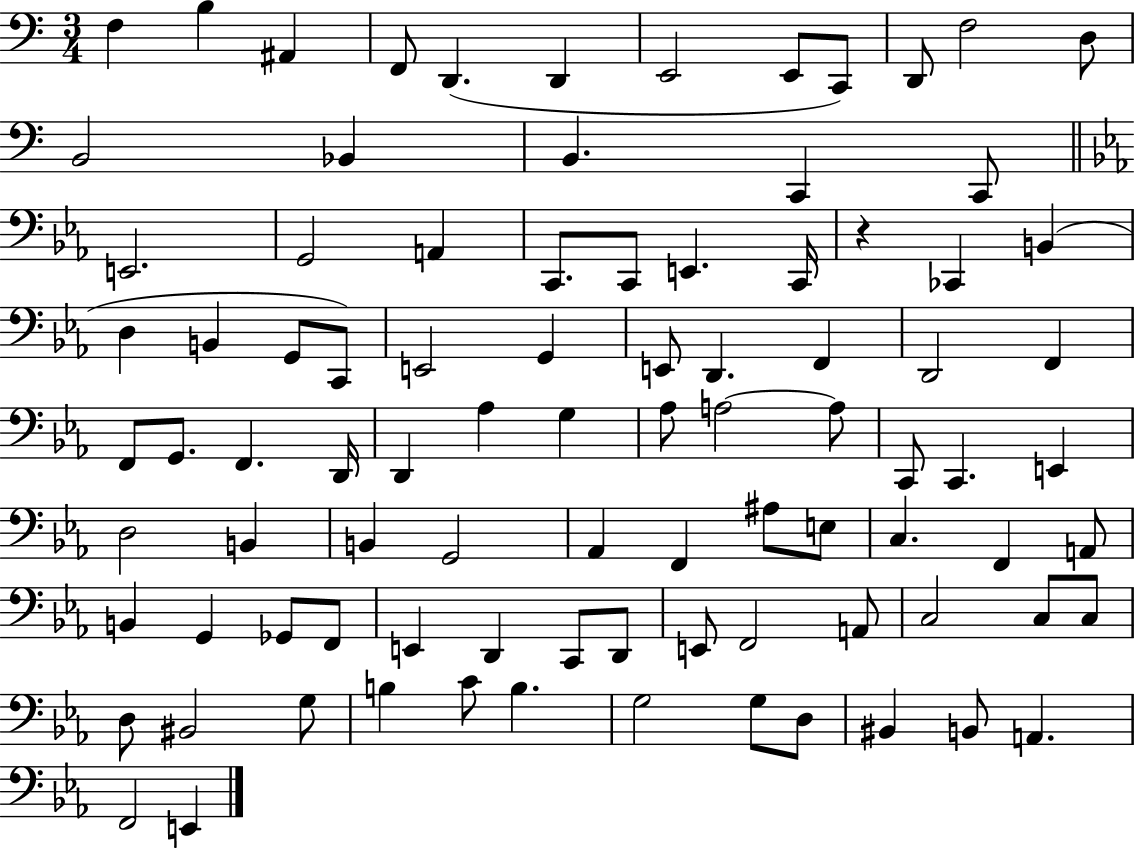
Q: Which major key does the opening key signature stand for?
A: C major